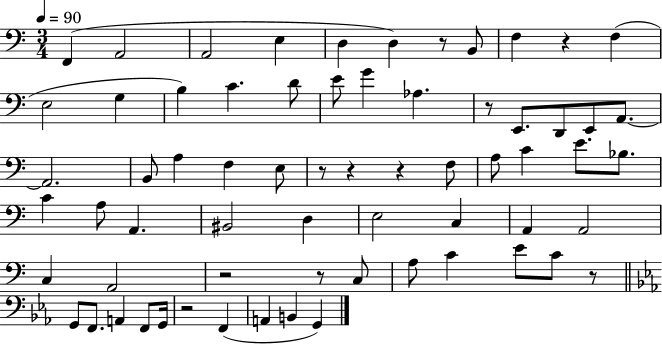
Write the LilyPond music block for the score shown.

{
  \clef bass
  \numericTimeSignature
  \time 3/4
  \key c \major
  \tempo 4 = 90
  f,4( a,2 | a,2 e4 | d4 d4) r8 b,8 | f4 r4 f4( | \break e2 g4 | b4) c'4. d'8 | e'8 g'4 aes4. | r8 e,8. d,8 e,8 a,8.~ | \break a,2. | b,8 a4 f4 e8 | r8 r4 r4 f8 | a8 c'4 e'8. bes8. | \break c'4 a8 a,4. | bis,2 d4 | e2 c4 | a,4 a,2 | \break c4 a,2 | r2 r8 c8 | a8 c'4 e'8 c'8 r8 | \bar "||" \break \key ees \major g,8 f,8. a,4 f,8 g,16 | r2 f,4( | a,4 b,4 g,4) | \bar "|."
}